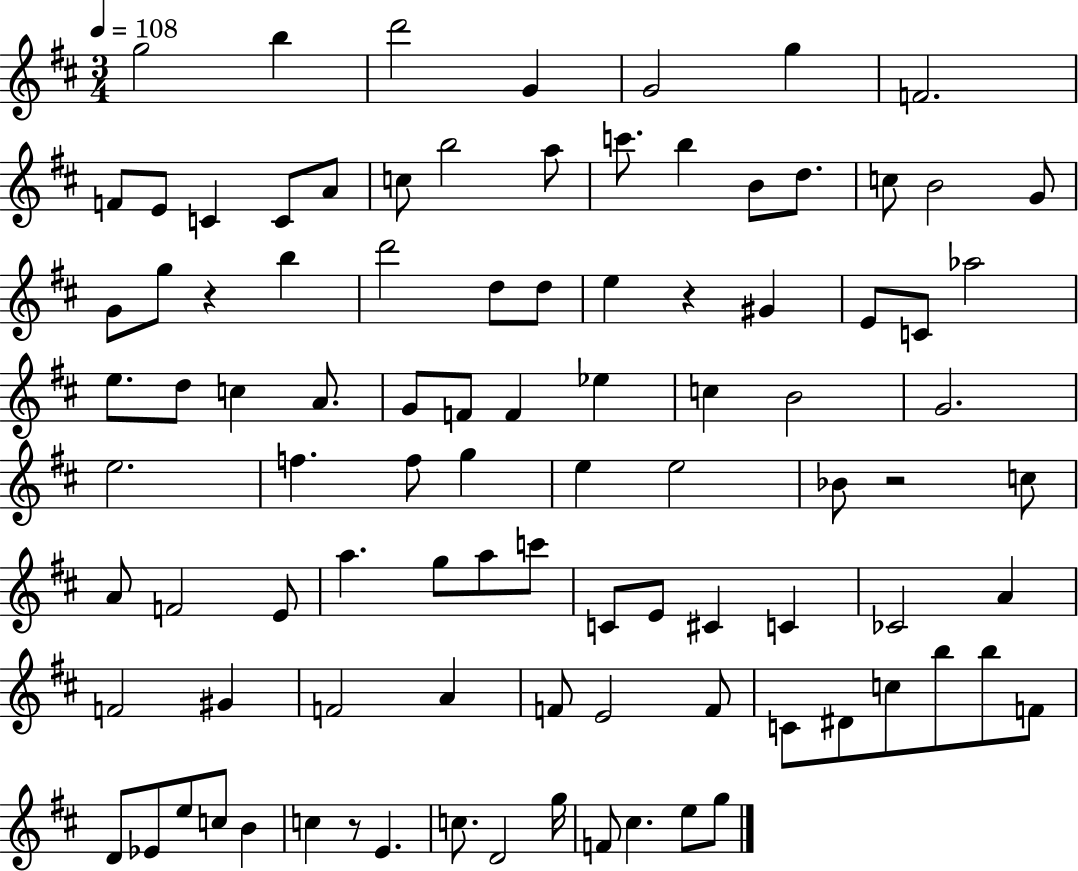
{
  \clef treble
  \numericTimeSignature
  \time 3/4
  \key d \major
  \tempo 4 = 108
  g''2 b''4 | d'''2 g'4 | g'2 g''4 | f'2. | \break f'8 e'8 c'4 c'8 a'8 | c''8 b''2 a''8 | c'''8. b''4 b'8 d''8. | c''8 b'2 g'8 | \break g'8 g''8 r4 b''4 | d'''2 d''8 d''8 | e''4 r4 gis'4 | e'8 c'8 aes''2 | \break e''8. d''8 c''4 a'8. | g'8 f'8 f'4 ees''4 | c''4 b'2 | g'2. | \break e''2. | f''4. f''8 g''4 | e''4 e''2 | bes'8 r2 c''8 | \break a'8 f'2 e'8 | a''4. g''8 a''8 c'''8 | c'8 e'8 cis'4 c'4 | ces'2 a'4 | \break f'2 gis'4 | f'2 a'4 | f'8 e'2 f'8 | c'8 dis'8 c''8 b''8 b''8 f'8 | \break d'8 ees'8 e''8 c''8 b'4 | c''4 r8 e'4. | c''8. d'2 g''16 | f'8 cis''4. e''8 g''8 | \break \bar "|."
}